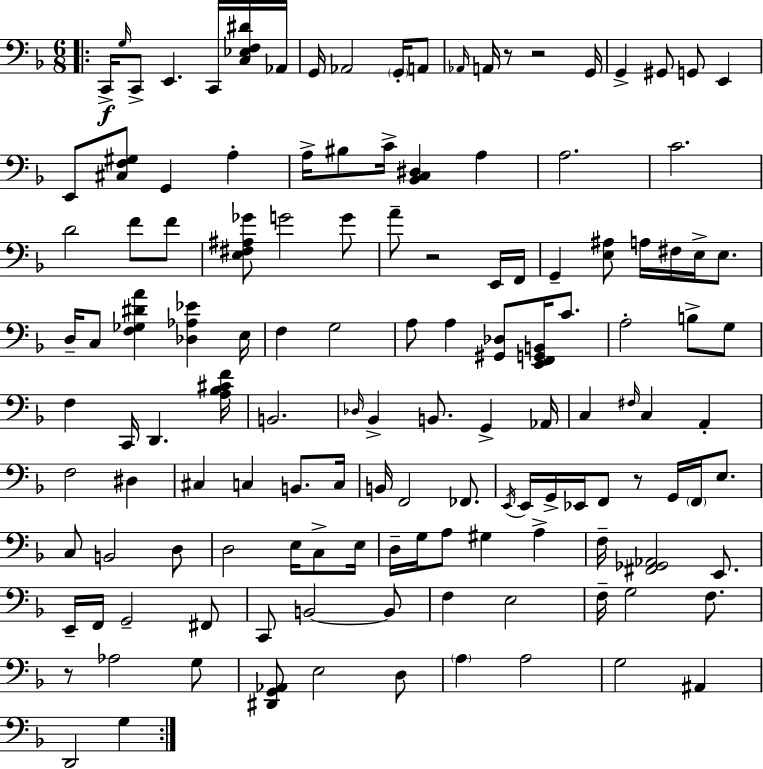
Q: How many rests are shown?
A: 5